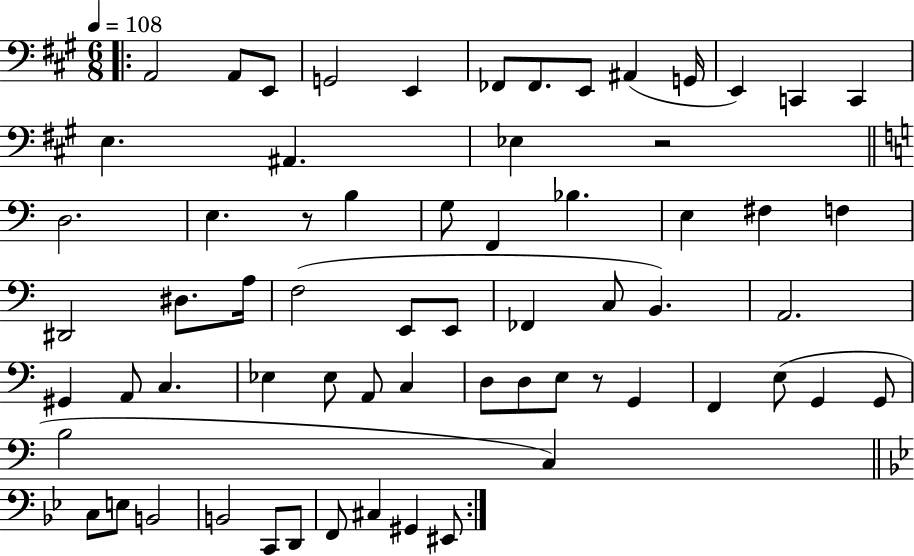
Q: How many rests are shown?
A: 3